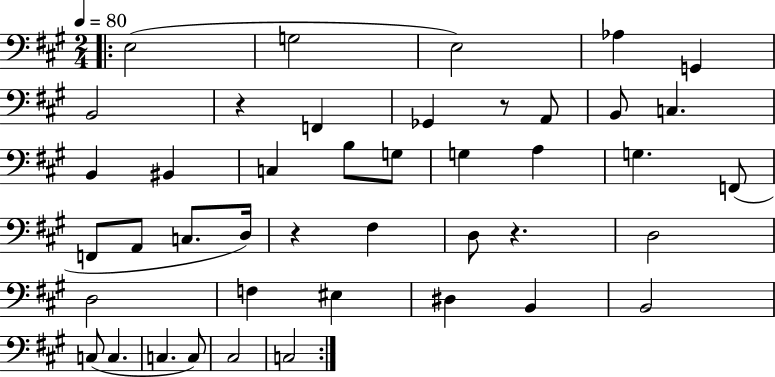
E3/h G3/h E3/h Ab3/q G2/q B2/h R/q F2/q Gb2/q R/e A2/e B2/e C3/q. B2/q B#2/q C3/q B3/e G3/e G3/q A3/q G3/q. F2/e F2/e A2/e C3/e. D3/s R/q F#3/q D3/e R/q. D3/h D3/h F3/q E#3/q D#3/q B2/q B2/h C3/e C3/q. C3/q. C3/e C#3/h C3/h